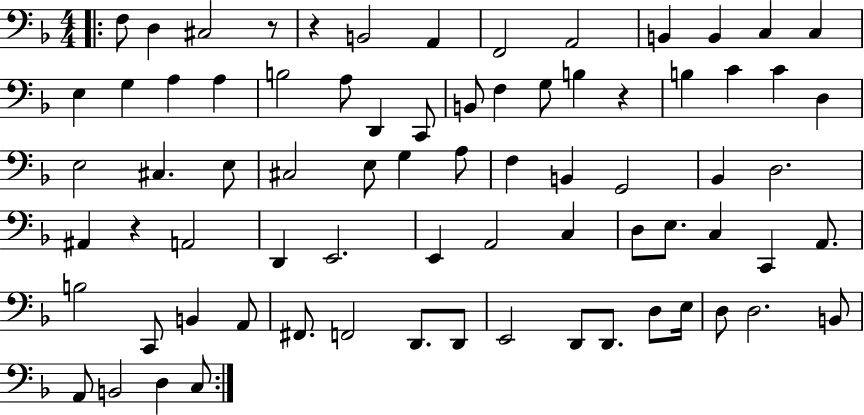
F3/e D3/q C#3/h R/e R/q B2/h A2/q F2/h A2/h B2/q B2/q C3/q C3/q E3/q G3/q A3/q A3/q B3/h A3/e D2/q C2/e B2/e F3/q G3/e B3/q R/q B3/q C4/q C4/q D3/q E3/h C#3/q. E3/e C#3/h E3/e G3/q A3/e F3/q B2/q G2/h Bb2/q D3/h. A#2/q R/q A2/h D2/q E2/h. E2/q A2/h C3/q D3/e E3/e. C3/q C2/q A2/e. B3/h C2/e B2/q A2/e F#2/e. F2/h D2/e. D2/e E2/h D2/e D2/e. D3/e E3/s D3/e D3/h. B2/e A2/e B2/h D3/q C3/e